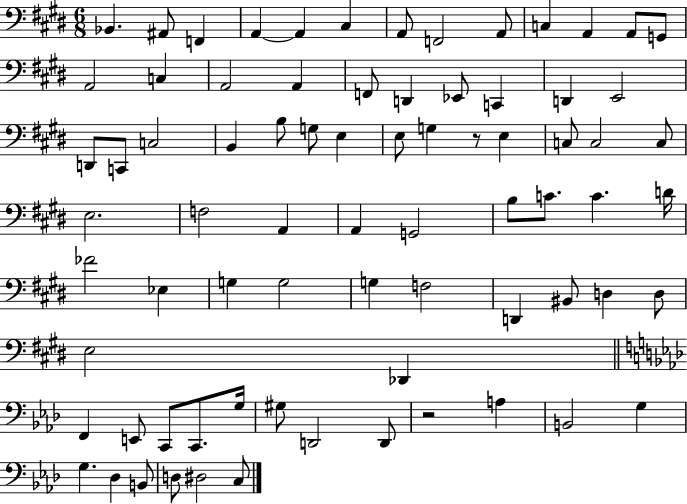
{
  \clef bass
  \numericTimeSignature
  \time 6/8
  \key e \major
  bes,4. ais,8 f,4 | a,4~ a,4 cis4 | a,8 f,2 a,8 | c4 a,4 a,8 g,8 | \break a,2 c4 | a,2 a,4 | f,8 d,4 ees,8 c,4 | d,4 e,2 | \break d,8 c,8 c2 | b,4 b8 g8 e4 | e8 g4 r8 e4 | c8 c2 c8 | \break e2. | f2 a,4 | a,4 g,2 | b8 c'8. c'4. d'16 | \break fes'2 ees4 | g4 g2 | g4 f2 | d,4 bis,8 d4 d8 | \break e2 des,4 | \bar "||" \break \key aes \major f,4 e,8 c,8 c,8. g16 | gis8 d,2 d,8 | r2 a4 | b,2 g4 | \break g4. des4 b,8 | d8 dis2 c8 | \bar "|."
}